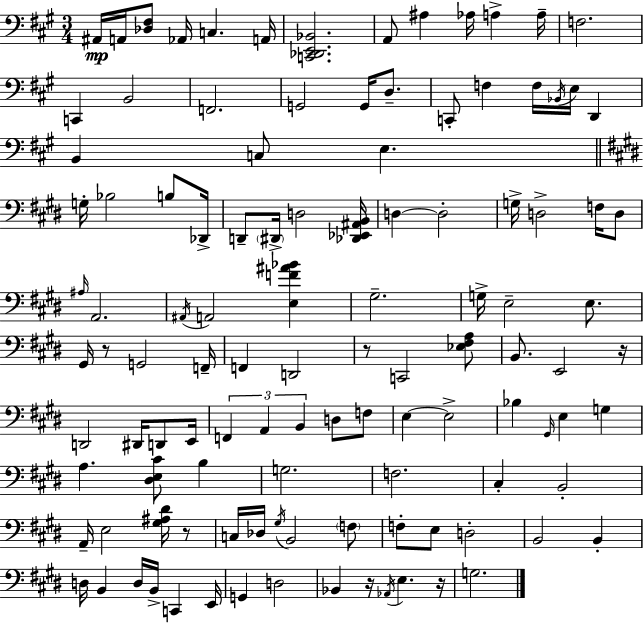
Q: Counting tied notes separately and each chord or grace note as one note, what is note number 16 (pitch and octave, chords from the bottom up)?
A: F2